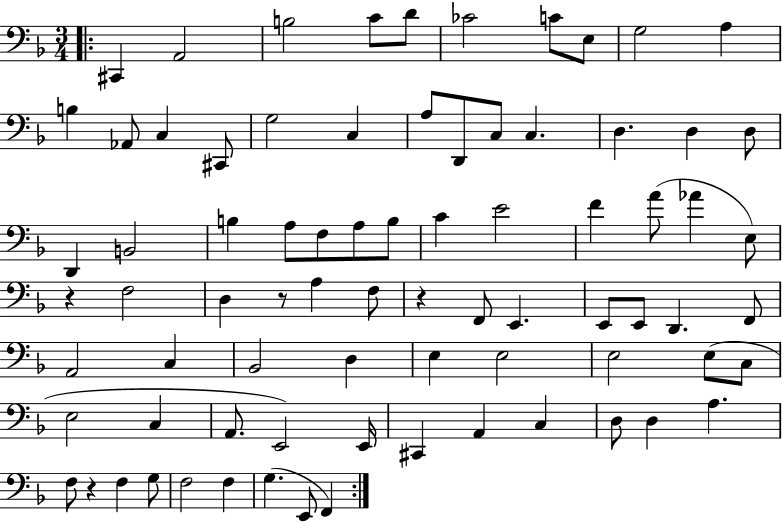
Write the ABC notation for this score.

X:1
T:
M:3/4
L:1/8
K:F clef=bass
|: ^C,,2 A,,4 | =B,4 C D | _C4 =C E, | G,4 A,2 |
=B,2 _A,, C,2 ^C,, | G,4 C,2 | A, D,, C, C,3 | D,3 D,2 D, |
D,,2 =B,,4 | =B,2 A, F, A, =B, | C2 E4 | F2 (A _A2 E,) |
z2 F,4 | D,2 z A,2 F, | z2 F,, E,,3 | E,, E,, D,,3 F,, |
A,,4 C,2 | B,,4 D,2 | E,2 E,4 | E,4 (E, C, |
E,4 C,2 | A,,3/2 E,,4) E,,/2 | ^C,,2 A,,2 =C,2 | D, D,2 A,3 |
F, z2 F,2 G, | F,4 F,2 | (G,3 E,, F,,2) :|